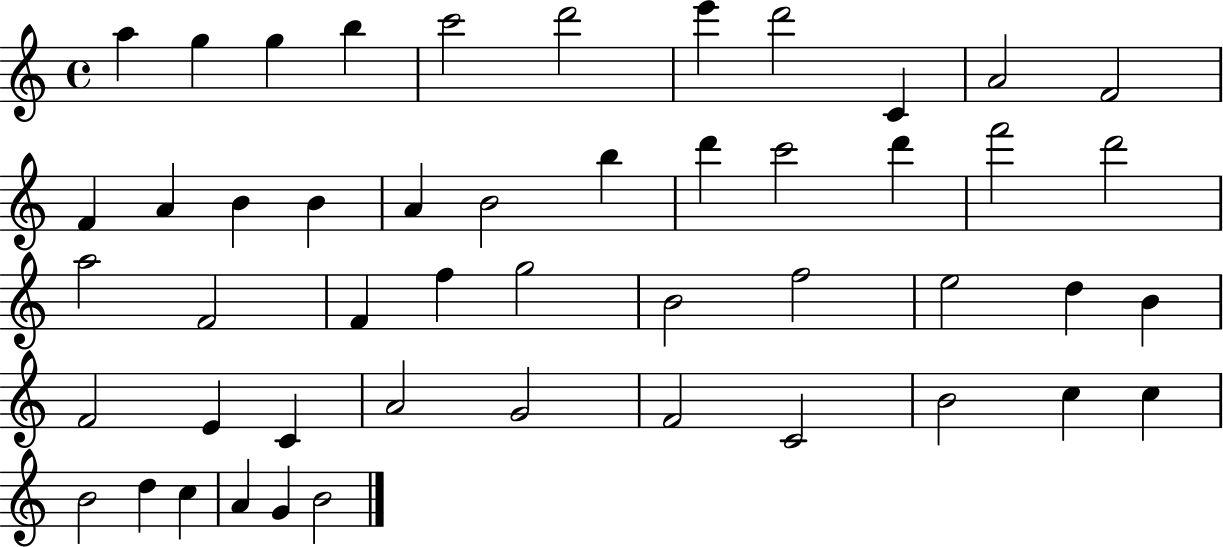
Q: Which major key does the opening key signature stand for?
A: C major